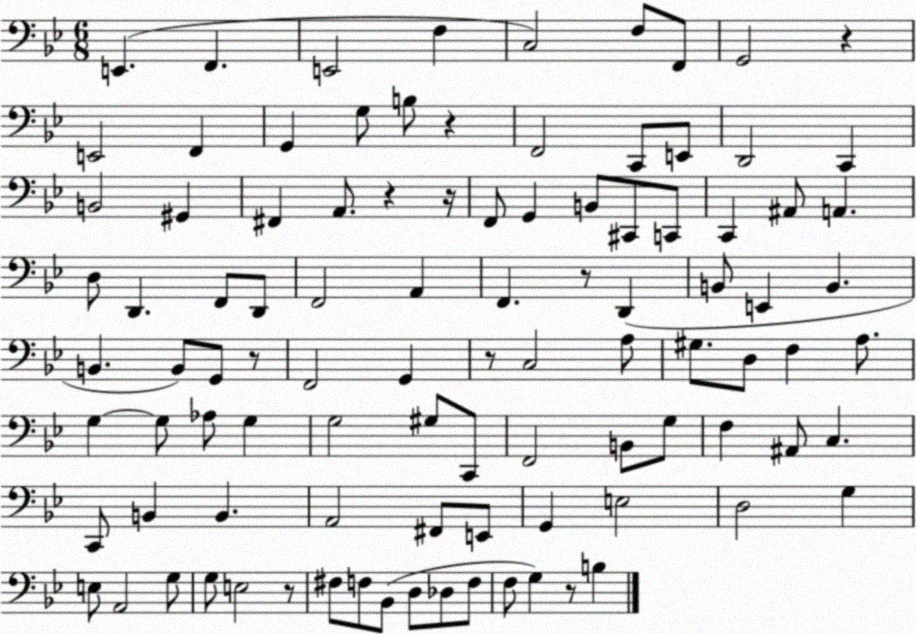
X:1
T:
M:6/8
L:1/8
K:Bb clef=bass
(=E,,3 F,,3 | =E,,4 F,2 | C,4) F, F,, | G,,4 z2 |
=E,,4 F,,2 | G,,2 G, =B, z2 | F,,4 C,, =E,, | D,,4 C,,2 |
=B,,4 ^G,,2 | ^F,,2 A,,3/2 z2 z/2 | F,, G,,2 =B,, ^C,, =C,, | C,,2 ^A,, =A,,3 |
D, D,,3 F,, D,, | F,,4 A,,2 | F,,3 z (D,,2 | =B,, =E,,2 =B,,3 |
=B,,3 =B,,) G,, z | F,,4 G,,2 | z C,4 A, | ^G,3/2 D, F,2 A,3/2 |
G,2- G, _A, G,2 | G,4 ^G, C,, | F,,4 =B,, G, | F,2 ^A,, C,3 |
C,, =B,,2 =B,,3 | A,,4 ^F,, =E,, | G,,2 =E,4 | D,4 G,2 |
=E, A,,4 G, | G, =E,4 z | ^F, =F, (B,, D, _D, =F, | F, G,2) z =B,2 |]